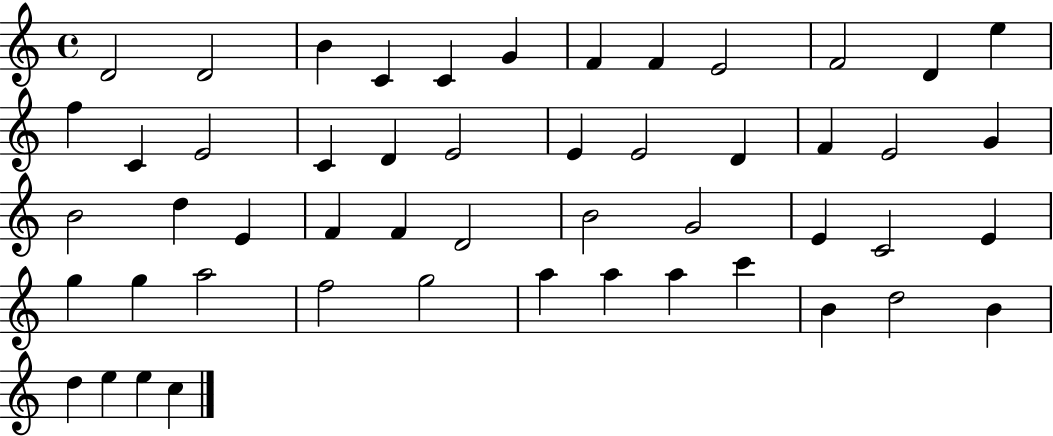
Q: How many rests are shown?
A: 0